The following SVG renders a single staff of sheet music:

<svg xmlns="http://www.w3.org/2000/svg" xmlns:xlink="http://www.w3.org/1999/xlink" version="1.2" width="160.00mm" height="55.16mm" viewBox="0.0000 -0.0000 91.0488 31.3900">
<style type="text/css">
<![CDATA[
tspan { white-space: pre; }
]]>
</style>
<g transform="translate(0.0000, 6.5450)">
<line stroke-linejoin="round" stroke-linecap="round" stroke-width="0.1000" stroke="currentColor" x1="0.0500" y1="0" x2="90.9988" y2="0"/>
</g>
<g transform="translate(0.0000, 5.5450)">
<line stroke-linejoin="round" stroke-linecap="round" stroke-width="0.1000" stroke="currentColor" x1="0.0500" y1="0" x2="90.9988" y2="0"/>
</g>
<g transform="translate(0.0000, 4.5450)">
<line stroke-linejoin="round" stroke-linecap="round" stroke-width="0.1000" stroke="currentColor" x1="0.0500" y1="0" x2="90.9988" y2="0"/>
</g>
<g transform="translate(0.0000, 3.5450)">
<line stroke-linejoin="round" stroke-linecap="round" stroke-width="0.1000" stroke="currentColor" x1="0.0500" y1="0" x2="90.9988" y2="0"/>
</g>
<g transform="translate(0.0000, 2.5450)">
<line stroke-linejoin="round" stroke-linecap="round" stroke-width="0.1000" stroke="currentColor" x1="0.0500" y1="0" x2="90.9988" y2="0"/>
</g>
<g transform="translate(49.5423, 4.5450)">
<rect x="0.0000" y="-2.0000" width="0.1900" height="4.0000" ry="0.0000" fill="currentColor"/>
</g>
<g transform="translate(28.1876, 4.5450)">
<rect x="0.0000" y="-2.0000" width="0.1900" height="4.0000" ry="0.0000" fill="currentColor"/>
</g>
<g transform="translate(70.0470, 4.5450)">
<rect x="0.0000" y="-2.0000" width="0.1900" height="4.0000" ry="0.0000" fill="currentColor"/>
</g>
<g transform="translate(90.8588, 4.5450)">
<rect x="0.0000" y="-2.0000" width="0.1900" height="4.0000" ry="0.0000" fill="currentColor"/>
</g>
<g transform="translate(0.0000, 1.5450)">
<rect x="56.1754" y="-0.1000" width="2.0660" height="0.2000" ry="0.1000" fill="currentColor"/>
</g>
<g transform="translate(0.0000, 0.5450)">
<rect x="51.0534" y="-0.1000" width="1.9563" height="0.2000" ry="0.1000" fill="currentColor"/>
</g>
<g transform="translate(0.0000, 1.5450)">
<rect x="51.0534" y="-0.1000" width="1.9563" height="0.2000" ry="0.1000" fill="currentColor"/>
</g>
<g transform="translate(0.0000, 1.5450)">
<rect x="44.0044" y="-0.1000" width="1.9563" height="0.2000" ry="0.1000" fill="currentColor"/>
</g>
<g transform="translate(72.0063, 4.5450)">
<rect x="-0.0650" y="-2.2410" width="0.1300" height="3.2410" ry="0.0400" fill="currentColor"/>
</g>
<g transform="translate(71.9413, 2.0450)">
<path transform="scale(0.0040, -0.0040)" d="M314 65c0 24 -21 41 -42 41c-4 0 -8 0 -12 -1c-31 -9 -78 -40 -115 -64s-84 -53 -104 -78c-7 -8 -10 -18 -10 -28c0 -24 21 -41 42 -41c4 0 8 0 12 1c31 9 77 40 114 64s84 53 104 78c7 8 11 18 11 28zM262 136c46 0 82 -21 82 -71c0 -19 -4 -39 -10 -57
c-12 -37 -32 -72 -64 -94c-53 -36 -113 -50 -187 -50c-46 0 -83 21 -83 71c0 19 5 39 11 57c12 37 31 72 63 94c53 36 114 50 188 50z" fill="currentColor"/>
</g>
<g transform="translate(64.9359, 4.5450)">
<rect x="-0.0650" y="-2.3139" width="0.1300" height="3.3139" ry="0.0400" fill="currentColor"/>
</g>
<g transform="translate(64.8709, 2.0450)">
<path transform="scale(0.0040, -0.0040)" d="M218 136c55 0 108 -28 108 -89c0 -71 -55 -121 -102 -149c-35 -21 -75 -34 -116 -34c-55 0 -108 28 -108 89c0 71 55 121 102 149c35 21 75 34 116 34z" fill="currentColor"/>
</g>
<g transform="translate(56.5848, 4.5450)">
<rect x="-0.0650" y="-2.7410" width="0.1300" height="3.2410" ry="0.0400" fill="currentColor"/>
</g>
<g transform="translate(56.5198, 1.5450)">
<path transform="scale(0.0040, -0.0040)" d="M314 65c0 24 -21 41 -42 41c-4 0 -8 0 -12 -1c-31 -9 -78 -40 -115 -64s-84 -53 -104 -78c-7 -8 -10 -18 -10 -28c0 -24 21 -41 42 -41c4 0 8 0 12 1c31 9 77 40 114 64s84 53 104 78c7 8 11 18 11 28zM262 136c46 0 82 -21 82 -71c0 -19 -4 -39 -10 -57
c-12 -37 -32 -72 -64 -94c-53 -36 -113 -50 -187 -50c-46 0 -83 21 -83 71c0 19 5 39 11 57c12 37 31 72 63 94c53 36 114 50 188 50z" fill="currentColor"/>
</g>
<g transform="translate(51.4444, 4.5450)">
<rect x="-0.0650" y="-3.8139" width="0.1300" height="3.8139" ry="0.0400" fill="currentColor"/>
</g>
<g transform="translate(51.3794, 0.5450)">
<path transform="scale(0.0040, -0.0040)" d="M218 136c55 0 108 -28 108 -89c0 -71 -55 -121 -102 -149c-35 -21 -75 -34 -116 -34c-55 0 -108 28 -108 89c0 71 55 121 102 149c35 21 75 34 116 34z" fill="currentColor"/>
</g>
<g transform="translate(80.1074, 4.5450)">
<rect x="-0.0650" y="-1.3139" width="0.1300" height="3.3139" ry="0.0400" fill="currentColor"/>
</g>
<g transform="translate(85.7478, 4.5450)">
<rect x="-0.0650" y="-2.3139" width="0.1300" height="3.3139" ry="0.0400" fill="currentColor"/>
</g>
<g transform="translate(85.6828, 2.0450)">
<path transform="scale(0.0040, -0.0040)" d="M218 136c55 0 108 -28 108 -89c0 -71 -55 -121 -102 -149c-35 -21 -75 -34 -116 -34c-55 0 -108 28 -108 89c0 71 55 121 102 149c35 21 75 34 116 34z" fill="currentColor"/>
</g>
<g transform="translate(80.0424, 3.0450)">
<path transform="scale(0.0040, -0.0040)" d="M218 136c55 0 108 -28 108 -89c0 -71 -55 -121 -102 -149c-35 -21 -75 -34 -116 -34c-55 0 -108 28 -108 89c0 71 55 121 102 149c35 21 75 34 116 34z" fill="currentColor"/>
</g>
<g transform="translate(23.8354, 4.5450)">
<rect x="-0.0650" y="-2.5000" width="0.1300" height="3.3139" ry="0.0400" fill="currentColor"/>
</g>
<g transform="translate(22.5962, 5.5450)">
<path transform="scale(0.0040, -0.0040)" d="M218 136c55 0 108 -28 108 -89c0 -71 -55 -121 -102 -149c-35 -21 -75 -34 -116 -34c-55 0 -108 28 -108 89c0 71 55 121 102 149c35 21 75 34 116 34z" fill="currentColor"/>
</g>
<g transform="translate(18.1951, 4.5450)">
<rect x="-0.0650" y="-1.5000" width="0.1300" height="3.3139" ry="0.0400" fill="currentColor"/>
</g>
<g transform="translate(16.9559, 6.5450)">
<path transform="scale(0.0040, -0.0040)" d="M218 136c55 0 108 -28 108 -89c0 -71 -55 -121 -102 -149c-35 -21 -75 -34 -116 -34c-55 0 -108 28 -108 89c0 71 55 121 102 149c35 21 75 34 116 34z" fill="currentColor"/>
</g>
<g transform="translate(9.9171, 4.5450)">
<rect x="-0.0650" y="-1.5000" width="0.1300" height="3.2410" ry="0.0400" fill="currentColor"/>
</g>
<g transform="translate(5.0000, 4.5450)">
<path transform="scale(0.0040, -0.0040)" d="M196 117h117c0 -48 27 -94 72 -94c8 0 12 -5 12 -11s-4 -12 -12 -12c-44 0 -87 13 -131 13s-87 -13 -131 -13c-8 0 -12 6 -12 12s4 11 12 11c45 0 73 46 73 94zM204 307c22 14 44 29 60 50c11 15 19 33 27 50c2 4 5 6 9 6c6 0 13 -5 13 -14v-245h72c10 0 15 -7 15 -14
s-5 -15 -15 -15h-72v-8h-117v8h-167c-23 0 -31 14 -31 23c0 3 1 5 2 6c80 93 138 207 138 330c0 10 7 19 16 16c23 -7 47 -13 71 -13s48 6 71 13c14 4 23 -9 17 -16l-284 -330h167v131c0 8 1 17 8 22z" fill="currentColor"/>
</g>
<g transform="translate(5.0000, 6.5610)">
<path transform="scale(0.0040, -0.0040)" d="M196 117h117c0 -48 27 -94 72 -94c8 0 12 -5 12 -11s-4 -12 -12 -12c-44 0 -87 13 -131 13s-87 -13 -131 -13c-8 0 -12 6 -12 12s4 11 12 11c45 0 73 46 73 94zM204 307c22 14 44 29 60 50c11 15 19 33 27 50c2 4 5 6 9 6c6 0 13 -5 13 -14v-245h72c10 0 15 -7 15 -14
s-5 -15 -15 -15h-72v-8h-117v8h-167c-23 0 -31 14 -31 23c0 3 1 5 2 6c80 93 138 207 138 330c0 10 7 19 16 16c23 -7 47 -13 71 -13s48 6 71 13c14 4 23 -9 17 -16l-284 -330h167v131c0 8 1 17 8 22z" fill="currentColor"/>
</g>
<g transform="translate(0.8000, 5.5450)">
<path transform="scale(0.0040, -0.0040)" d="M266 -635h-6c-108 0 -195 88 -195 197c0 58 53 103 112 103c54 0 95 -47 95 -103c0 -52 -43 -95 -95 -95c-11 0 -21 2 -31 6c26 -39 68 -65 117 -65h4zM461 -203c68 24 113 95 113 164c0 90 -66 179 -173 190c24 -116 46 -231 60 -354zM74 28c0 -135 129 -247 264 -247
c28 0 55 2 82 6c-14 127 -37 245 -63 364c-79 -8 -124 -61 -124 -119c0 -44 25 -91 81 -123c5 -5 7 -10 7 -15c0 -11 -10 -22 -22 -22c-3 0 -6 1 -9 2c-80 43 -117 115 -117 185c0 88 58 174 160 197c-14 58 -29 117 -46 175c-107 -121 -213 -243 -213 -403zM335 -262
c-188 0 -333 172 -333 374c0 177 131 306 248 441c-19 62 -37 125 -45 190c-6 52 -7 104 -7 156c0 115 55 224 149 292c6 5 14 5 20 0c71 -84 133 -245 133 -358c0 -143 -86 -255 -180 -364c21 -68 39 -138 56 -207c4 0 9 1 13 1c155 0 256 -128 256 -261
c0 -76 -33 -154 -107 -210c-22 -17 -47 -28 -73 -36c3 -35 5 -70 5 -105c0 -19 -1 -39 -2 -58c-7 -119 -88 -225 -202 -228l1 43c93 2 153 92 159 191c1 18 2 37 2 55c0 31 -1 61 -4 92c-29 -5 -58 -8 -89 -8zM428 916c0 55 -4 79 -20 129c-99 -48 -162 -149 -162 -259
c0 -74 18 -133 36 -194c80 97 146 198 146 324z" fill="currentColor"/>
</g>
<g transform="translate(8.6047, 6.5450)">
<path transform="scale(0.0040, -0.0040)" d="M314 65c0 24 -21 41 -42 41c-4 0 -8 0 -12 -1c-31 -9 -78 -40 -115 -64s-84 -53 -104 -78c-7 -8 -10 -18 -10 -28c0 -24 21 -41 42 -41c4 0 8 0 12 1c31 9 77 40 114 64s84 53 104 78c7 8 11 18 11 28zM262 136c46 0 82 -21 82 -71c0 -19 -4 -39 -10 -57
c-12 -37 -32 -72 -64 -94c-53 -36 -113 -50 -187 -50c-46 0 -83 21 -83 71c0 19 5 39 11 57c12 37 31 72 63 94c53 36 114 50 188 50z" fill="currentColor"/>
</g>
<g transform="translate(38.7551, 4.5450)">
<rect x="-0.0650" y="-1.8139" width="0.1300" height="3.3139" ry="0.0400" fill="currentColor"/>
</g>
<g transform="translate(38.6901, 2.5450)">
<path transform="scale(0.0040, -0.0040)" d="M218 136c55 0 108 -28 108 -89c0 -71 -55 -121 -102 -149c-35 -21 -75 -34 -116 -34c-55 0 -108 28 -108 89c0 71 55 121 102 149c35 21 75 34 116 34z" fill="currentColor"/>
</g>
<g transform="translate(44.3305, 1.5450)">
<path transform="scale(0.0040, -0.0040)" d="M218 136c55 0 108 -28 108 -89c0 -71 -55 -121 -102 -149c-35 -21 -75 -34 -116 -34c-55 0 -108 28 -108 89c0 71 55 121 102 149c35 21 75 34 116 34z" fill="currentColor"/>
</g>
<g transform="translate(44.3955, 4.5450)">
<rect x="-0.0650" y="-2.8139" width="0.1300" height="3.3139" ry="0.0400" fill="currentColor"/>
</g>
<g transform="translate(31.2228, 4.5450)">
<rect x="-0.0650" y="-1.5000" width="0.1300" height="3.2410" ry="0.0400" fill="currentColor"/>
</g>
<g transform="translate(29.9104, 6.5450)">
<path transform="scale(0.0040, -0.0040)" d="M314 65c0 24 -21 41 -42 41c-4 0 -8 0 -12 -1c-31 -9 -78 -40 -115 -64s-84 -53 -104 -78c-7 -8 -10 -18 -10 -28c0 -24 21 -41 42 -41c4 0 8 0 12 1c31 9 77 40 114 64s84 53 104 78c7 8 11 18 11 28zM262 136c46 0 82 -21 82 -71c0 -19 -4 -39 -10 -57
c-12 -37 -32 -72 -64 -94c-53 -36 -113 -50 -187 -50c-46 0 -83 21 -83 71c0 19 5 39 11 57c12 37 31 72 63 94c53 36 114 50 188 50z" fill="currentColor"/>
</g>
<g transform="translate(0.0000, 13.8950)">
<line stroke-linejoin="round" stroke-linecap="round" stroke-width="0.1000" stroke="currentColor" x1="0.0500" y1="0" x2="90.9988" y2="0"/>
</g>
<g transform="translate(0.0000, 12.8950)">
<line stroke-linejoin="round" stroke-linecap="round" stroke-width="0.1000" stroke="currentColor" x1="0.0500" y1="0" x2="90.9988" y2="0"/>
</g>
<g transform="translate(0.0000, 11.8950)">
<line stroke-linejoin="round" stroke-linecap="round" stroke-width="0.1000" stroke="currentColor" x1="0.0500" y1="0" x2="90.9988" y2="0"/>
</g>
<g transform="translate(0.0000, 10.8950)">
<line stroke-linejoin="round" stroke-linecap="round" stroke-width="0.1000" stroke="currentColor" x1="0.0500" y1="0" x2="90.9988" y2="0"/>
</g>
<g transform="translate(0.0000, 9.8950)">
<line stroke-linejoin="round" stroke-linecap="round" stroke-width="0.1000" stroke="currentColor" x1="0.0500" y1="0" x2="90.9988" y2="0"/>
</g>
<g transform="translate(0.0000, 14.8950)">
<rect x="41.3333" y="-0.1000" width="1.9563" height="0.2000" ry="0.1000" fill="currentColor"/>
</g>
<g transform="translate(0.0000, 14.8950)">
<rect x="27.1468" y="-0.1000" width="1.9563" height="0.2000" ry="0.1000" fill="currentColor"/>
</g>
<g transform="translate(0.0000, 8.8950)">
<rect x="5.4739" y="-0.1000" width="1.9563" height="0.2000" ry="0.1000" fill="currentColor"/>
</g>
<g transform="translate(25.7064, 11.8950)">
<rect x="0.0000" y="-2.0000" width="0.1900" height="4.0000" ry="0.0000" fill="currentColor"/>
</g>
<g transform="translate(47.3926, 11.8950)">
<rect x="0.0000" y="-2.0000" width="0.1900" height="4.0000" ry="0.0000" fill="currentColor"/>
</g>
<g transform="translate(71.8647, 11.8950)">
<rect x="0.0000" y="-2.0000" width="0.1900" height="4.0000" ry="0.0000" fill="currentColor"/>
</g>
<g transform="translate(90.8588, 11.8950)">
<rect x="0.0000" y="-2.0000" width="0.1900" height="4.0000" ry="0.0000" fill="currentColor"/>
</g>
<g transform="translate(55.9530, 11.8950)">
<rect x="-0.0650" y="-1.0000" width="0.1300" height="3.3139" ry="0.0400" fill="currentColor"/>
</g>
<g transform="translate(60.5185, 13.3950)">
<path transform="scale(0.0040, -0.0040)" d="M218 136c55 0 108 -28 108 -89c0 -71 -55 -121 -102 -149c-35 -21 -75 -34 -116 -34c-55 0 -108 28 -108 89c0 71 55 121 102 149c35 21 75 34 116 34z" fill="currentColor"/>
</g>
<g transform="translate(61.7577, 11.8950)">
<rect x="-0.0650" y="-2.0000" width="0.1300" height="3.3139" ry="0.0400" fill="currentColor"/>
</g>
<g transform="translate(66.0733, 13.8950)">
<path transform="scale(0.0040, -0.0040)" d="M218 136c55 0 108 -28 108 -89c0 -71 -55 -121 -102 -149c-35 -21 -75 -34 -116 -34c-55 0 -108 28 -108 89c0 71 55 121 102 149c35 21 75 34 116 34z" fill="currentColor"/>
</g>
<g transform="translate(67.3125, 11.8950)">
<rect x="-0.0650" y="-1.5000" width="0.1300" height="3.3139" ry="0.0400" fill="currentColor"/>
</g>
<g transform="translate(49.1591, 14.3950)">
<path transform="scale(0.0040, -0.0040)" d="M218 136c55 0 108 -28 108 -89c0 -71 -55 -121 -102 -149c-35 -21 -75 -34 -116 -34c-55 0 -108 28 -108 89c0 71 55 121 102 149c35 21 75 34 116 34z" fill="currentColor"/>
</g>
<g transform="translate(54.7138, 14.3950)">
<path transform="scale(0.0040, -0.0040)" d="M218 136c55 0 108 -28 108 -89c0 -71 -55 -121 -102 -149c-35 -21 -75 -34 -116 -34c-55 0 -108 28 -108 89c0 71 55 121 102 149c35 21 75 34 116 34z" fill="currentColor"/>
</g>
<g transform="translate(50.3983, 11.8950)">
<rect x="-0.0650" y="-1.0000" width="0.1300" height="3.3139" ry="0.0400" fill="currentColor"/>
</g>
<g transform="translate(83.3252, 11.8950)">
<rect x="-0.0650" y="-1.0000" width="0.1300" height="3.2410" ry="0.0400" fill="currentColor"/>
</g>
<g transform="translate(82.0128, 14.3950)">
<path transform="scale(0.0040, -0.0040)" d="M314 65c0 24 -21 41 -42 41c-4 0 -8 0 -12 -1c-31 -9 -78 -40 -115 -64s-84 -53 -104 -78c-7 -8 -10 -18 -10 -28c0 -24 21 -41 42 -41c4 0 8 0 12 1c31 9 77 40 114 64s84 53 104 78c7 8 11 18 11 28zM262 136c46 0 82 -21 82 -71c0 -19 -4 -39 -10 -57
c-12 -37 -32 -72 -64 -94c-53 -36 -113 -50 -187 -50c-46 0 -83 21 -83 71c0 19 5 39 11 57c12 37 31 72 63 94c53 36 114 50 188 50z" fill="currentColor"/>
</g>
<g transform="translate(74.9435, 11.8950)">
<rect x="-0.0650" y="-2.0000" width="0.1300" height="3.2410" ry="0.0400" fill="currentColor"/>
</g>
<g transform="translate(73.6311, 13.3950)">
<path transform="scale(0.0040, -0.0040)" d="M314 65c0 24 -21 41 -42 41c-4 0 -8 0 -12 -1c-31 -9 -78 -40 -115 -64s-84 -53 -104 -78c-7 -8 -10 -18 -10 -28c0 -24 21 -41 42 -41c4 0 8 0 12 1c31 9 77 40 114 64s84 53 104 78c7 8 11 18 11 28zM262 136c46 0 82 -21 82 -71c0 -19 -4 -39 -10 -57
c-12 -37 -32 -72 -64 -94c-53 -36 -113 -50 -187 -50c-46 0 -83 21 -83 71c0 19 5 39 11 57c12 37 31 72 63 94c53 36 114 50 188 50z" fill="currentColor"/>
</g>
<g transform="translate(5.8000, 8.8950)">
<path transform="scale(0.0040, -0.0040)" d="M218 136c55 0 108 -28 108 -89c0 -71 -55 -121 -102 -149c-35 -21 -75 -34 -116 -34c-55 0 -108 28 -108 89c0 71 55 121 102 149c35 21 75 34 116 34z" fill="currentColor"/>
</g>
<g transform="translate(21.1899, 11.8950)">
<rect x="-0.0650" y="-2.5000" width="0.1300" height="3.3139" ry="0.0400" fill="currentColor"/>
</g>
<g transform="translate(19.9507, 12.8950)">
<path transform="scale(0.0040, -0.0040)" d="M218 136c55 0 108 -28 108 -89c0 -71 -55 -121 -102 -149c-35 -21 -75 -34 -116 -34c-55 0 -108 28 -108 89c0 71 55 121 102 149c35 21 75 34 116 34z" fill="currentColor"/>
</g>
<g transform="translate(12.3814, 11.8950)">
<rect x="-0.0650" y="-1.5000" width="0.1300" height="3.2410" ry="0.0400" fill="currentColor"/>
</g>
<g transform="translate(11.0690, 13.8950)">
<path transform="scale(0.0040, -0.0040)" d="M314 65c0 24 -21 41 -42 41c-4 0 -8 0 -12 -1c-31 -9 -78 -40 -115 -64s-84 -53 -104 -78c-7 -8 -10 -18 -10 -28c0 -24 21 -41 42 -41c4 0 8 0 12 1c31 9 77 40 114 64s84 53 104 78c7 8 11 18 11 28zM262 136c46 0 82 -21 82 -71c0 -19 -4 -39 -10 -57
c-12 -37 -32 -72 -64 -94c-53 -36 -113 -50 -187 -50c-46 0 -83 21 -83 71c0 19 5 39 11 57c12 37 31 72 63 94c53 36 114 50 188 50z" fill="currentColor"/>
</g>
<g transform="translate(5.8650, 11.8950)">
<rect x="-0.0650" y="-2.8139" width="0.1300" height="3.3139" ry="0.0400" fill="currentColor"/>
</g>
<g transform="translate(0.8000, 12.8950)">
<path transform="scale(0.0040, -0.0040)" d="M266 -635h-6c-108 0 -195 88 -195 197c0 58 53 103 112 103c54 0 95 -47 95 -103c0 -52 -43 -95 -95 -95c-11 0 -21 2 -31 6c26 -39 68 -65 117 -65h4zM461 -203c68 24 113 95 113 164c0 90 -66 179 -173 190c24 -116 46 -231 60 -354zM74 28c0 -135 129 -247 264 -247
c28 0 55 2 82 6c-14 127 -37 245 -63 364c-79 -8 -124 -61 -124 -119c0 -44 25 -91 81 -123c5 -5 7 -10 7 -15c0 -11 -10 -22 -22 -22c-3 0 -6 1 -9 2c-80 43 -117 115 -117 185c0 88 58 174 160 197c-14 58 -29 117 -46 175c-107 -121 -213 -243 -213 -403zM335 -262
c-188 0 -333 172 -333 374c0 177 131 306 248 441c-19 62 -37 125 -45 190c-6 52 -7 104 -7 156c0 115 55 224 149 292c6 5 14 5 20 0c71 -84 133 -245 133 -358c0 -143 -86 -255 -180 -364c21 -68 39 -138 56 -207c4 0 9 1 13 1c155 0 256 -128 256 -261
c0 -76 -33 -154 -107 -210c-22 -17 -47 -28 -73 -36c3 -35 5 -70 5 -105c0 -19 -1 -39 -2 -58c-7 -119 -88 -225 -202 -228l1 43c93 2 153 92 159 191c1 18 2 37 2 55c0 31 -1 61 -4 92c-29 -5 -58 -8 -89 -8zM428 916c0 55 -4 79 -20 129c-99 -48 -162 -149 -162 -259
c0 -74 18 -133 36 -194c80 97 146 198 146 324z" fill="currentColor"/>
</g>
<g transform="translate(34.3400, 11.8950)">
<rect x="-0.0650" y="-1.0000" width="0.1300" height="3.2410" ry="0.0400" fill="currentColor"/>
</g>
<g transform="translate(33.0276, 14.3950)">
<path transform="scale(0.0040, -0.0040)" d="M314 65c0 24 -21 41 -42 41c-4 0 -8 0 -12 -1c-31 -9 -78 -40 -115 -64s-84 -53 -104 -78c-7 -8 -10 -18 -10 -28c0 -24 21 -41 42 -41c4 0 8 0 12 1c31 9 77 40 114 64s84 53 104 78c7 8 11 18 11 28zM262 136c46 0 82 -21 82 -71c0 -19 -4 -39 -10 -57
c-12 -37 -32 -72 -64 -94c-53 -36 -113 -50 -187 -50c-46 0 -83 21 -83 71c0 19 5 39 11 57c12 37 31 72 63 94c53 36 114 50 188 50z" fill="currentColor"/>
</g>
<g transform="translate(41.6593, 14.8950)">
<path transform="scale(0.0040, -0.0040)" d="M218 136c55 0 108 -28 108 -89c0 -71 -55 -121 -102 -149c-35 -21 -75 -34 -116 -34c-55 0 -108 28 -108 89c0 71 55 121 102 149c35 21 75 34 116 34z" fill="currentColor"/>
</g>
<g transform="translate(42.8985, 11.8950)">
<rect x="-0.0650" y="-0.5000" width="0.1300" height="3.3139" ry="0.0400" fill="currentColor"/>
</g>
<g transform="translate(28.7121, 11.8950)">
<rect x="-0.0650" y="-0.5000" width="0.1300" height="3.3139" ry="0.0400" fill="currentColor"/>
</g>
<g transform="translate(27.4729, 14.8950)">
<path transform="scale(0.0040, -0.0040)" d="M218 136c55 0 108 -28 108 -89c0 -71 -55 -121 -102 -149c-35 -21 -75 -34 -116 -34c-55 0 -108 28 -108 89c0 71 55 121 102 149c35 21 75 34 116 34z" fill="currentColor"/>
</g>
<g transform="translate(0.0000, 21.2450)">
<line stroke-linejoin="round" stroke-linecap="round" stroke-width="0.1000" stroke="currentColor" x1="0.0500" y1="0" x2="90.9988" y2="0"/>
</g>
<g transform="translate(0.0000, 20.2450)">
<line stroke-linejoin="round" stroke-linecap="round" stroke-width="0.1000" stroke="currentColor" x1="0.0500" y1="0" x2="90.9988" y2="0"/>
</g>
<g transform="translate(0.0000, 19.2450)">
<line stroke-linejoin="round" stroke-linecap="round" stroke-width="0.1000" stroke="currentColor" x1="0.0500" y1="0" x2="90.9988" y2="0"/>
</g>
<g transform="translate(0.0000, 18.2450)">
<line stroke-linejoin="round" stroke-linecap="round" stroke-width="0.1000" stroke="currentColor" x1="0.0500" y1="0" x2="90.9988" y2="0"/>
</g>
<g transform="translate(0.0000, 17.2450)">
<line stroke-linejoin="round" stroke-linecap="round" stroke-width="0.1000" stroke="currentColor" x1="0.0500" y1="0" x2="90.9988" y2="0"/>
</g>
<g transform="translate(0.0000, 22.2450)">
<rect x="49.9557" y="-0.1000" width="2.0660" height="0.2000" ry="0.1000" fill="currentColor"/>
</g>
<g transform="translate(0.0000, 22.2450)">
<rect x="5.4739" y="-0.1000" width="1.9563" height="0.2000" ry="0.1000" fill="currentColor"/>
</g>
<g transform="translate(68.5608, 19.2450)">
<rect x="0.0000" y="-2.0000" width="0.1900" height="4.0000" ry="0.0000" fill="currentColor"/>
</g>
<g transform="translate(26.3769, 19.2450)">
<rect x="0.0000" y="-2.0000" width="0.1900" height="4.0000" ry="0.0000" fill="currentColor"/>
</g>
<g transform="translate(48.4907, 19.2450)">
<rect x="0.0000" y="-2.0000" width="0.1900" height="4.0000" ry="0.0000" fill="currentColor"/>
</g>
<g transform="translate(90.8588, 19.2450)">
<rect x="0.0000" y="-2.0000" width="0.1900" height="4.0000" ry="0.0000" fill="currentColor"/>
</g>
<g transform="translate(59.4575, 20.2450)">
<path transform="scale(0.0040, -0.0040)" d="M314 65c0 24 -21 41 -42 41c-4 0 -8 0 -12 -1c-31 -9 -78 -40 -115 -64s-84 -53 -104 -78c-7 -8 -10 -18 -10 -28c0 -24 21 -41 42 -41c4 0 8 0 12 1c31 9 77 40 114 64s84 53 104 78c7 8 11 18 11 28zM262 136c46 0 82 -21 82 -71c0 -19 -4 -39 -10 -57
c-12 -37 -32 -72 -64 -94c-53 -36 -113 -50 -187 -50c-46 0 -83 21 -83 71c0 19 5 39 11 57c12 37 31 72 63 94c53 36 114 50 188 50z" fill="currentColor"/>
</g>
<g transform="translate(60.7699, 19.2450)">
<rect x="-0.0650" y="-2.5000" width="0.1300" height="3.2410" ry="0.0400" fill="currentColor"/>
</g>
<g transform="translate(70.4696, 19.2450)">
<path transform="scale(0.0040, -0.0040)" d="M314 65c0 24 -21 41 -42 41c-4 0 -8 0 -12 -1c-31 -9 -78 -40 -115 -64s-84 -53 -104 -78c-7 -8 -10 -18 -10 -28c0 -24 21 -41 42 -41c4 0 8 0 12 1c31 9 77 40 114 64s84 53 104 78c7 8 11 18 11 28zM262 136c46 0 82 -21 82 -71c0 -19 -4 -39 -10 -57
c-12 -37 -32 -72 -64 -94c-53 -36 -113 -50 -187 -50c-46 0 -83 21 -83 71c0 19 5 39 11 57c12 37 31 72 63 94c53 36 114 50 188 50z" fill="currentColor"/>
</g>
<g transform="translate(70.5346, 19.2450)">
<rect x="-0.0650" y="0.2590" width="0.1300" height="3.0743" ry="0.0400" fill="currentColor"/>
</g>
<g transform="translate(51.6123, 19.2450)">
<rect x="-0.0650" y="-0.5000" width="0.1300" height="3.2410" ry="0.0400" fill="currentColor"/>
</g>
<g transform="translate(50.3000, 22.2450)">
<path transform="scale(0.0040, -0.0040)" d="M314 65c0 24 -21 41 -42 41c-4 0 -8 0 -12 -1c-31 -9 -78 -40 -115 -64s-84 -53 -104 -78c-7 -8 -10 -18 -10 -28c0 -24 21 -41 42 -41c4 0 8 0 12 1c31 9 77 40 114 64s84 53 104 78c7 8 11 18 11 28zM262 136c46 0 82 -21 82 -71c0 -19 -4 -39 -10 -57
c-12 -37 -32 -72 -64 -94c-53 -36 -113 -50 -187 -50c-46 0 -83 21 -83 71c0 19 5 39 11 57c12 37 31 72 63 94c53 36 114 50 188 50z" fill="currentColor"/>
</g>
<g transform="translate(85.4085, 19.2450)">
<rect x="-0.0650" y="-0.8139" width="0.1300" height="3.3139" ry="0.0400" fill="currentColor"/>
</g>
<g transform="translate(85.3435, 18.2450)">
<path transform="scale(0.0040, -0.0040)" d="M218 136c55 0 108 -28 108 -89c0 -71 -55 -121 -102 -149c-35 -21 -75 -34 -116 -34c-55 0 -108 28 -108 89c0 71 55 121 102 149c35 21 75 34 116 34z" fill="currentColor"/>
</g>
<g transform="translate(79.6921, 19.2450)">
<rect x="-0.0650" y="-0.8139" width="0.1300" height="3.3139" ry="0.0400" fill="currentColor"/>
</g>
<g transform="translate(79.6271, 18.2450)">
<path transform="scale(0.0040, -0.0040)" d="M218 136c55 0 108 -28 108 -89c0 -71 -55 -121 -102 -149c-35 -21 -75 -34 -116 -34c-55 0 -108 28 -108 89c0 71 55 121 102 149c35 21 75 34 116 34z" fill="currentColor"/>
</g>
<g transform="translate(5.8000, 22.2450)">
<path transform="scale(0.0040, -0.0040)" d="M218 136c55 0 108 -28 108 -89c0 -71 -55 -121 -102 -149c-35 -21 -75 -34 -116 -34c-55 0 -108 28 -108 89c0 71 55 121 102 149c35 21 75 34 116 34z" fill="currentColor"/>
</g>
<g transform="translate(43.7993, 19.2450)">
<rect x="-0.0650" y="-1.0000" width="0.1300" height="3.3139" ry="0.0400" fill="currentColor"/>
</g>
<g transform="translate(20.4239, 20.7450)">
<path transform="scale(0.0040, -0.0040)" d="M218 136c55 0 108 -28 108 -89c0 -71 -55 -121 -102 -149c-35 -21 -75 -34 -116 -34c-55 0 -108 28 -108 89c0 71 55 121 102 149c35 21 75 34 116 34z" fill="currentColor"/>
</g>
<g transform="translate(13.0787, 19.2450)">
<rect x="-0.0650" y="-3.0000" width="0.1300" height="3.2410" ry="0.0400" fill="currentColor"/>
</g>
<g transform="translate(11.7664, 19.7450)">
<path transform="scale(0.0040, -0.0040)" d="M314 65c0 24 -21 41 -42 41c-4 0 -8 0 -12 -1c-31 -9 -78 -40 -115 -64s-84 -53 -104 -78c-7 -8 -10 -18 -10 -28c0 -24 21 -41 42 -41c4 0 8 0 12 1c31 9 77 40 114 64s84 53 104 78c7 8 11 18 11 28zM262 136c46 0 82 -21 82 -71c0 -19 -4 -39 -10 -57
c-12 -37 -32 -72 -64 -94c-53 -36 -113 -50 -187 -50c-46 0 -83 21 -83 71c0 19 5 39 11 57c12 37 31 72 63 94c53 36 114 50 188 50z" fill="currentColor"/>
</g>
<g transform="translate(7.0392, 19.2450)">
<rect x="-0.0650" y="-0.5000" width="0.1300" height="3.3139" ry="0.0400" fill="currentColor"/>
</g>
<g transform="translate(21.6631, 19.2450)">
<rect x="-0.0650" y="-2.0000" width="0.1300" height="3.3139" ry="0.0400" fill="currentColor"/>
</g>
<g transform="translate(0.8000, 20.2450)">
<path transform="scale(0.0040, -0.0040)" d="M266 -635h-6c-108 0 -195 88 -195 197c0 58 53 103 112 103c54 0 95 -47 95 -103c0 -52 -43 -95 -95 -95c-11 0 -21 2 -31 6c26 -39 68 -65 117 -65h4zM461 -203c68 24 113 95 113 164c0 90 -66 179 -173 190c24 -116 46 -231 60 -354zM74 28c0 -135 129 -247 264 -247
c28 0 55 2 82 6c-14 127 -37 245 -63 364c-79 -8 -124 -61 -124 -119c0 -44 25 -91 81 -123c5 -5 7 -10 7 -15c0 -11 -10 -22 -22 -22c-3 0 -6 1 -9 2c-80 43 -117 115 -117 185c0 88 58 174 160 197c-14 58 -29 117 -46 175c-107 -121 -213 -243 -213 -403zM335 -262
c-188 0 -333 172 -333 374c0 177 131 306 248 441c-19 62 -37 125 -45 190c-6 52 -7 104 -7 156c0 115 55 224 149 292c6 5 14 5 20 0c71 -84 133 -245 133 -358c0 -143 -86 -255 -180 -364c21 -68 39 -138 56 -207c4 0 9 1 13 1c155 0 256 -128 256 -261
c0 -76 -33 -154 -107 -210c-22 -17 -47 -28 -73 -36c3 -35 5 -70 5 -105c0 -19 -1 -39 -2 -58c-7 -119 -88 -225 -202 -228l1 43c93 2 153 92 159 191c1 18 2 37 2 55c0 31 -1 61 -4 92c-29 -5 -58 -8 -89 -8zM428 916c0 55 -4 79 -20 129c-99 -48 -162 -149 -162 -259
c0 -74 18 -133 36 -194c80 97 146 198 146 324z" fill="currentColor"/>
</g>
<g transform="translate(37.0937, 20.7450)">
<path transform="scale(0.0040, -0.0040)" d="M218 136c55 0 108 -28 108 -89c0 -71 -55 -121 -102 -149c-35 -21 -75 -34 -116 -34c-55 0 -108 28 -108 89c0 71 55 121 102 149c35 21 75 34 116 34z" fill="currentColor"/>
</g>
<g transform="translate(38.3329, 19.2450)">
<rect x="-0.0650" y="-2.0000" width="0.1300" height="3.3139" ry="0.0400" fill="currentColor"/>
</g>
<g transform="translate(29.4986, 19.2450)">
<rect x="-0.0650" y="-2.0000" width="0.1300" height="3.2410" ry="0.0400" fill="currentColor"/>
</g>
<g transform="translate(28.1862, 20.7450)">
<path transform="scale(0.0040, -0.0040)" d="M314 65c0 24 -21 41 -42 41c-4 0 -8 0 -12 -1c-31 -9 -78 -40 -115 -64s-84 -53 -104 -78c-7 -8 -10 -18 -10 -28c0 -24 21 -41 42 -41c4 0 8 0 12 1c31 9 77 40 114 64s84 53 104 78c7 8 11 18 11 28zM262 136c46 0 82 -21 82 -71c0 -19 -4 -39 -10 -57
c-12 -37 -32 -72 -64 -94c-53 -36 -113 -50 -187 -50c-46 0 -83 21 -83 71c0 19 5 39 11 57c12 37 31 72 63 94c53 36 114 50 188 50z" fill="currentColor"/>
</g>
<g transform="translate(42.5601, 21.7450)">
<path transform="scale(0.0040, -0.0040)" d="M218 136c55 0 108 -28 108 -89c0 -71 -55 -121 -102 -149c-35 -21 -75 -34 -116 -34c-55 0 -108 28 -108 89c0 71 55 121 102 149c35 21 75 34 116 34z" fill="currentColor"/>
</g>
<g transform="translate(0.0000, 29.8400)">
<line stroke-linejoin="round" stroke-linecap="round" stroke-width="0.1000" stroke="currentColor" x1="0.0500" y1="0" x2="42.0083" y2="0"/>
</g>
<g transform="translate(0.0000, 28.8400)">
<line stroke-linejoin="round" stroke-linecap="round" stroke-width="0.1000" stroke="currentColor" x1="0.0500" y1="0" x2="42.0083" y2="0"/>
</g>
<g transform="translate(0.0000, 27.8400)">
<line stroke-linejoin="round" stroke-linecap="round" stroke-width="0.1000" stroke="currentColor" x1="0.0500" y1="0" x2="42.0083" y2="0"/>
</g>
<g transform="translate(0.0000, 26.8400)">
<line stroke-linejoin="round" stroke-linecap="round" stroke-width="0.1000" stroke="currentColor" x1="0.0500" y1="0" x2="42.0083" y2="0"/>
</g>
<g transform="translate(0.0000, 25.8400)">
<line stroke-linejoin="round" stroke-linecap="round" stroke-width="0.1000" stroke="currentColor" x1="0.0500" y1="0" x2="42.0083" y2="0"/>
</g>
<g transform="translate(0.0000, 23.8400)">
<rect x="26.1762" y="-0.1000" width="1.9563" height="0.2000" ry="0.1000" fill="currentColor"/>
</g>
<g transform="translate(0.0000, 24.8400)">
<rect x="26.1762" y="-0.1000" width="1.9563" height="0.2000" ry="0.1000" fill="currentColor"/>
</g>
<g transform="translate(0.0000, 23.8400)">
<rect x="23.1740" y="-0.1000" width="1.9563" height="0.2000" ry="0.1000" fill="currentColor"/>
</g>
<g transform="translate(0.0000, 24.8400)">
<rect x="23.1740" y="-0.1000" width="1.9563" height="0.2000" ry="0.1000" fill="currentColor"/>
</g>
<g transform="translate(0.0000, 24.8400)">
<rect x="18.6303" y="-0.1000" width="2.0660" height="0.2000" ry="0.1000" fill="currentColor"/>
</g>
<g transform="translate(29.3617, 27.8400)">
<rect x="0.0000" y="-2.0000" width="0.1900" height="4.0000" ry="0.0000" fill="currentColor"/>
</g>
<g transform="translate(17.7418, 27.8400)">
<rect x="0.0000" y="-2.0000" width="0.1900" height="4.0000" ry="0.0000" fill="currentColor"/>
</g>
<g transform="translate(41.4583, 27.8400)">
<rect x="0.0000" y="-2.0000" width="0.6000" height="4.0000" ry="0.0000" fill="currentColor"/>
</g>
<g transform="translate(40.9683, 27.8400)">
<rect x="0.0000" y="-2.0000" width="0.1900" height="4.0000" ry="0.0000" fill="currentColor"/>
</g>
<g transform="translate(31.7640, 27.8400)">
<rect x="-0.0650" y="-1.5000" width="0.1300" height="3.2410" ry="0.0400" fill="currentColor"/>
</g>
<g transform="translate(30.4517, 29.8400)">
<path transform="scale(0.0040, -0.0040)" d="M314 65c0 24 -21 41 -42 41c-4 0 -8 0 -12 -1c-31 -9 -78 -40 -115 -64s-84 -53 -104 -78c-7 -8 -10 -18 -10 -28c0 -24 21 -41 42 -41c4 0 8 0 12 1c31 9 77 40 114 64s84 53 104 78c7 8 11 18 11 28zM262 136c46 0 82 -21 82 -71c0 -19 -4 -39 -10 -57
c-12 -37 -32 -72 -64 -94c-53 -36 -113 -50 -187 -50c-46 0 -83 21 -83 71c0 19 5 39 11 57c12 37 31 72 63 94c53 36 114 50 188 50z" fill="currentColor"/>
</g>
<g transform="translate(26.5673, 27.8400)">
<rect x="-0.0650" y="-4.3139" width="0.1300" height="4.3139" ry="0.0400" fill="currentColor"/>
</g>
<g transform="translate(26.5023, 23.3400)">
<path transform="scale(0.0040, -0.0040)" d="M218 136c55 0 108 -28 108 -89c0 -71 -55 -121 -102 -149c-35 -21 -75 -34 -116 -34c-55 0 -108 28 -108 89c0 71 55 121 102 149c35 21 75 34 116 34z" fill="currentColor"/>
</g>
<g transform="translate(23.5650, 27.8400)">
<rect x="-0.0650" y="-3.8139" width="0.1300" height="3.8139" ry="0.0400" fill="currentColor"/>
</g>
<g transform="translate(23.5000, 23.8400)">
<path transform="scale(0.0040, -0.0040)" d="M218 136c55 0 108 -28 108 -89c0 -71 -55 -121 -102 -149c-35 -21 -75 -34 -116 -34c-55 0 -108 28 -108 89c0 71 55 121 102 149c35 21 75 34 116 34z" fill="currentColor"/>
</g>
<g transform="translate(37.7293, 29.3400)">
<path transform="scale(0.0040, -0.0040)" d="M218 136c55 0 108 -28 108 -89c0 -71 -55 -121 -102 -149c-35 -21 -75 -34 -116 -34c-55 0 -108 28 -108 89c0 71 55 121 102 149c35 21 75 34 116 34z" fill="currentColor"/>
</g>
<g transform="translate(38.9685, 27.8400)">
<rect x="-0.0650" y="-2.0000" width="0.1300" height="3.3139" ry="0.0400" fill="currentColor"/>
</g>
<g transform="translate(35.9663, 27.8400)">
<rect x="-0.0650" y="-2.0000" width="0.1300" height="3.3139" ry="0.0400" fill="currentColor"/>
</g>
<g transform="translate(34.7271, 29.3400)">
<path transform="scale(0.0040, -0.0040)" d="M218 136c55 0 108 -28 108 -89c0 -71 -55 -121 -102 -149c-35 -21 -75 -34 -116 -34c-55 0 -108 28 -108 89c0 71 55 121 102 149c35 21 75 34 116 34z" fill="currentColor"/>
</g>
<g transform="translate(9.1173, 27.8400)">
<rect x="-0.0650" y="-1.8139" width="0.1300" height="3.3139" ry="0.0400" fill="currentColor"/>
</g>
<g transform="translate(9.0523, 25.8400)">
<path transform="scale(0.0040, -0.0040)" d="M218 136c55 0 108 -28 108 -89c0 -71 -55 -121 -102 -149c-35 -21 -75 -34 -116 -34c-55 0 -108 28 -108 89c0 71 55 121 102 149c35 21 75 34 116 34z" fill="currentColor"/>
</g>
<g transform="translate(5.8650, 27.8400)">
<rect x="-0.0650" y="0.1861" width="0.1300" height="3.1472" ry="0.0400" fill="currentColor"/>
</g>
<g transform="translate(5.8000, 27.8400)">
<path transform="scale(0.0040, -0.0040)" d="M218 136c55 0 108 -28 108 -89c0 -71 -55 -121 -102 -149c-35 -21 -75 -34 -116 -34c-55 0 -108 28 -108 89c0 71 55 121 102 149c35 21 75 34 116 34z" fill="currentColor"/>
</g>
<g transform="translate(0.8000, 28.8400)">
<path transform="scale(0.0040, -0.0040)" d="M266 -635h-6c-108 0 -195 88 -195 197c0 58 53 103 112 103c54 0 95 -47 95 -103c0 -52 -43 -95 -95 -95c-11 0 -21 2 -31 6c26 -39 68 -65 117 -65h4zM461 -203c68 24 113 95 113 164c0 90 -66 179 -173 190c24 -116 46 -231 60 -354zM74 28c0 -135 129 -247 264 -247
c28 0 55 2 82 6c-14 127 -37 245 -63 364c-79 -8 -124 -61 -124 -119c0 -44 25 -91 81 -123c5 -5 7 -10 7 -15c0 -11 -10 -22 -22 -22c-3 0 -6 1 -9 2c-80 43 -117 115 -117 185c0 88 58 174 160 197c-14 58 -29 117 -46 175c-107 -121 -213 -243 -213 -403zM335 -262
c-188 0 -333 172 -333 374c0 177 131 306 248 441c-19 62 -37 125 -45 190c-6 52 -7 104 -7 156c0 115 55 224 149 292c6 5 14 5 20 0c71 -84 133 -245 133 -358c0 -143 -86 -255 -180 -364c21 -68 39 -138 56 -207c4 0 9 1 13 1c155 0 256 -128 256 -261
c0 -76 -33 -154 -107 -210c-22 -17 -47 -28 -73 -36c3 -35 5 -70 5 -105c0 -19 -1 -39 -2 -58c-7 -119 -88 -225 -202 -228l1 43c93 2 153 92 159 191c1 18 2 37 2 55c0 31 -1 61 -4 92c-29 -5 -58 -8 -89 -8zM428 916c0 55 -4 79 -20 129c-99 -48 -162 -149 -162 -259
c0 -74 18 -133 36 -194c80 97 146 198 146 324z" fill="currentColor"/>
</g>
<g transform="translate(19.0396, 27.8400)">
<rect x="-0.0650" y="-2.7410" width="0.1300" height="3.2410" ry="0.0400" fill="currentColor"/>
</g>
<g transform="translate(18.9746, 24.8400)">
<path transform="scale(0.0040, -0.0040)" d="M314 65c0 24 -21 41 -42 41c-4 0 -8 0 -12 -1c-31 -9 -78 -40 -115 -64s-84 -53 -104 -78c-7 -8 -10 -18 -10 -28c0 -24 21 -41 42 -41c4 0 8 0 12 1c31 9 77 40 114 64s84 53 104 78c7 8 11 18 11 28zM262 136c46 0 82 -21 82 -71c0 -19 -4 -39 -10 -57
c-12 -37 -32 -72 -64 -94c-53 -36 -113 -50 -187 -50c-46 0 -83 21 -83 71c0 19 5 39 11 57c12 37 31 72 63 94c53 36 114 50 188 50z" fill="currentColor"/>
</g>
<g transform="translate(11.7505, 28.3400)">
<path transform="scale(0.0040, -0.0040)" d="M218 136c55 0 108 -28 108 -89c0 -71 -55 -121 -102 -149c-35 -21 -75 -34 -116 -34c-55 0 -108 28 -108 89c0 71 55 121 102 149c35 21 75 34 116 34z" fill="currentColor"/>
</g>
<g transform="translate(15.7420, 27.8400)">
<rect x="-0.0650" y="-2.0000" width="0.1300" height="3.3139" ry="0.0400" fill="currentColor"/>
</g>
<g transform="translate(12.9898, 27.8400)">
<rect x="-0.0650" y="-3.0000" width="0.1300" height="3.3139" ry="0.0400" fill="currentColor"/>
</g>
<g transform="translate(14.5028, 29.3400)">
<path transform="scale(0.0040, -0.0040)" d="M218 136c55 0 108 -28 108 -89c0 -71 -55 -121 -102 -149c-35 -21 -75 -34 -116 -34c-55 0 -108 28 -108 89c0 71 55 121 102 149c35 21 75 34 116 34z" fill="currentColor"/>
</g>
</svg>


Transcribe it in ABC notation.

X:1
T:
M:4/4
L:1/8
K:C
E4 E2 G2 | E4 f2 a2 | c'2 a4 g2 | g4 e2 g2 |
a2 E4 G2 | C2 D4 C2 | D2 D2 F2 E2 | F4 D4 |
C2 A4 F2 | F4 F2 D2 | C4 G4 | B4 d2 d2 |
B2 f2 A2 F2 | a4 c'2 d'2 | E4 F2 F2 |]